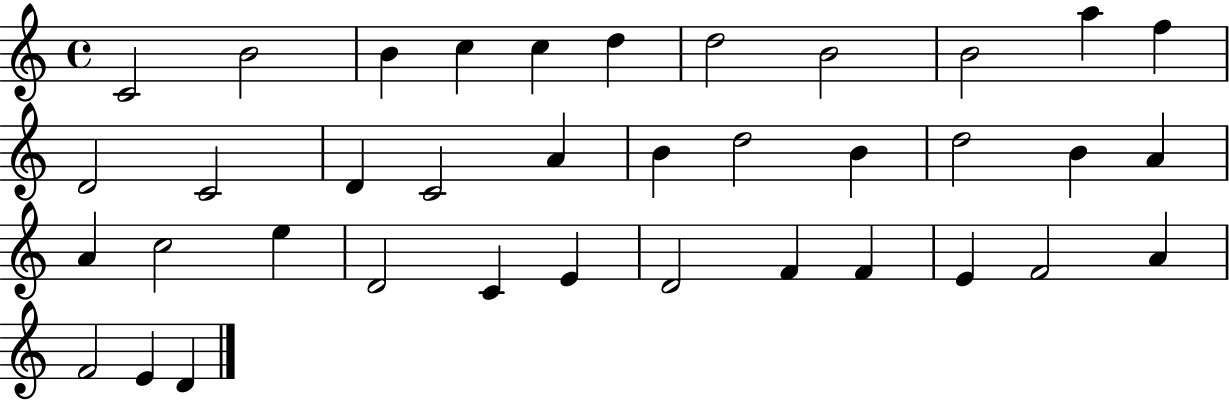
{
  \clef treble
  \time 4/4
  \defaultTimeSignature
  \key c \major
  c'2 b'2 | b'4 c''4 c''4 d''4 | d''2 b'2 | b'2 a''4 f''4 | \break d'2 c'2 | d'4 c'2 a'4 | b'4 d''2 b'4 | d''2 b'4 a'4 | \break a'4 c''2 e''4 | d'2 c'4 e'4 | d'2 f'4 f'4 | e'4 f'2 a'4 | \break f'2 e'4 d'4 | \bar "|."
}